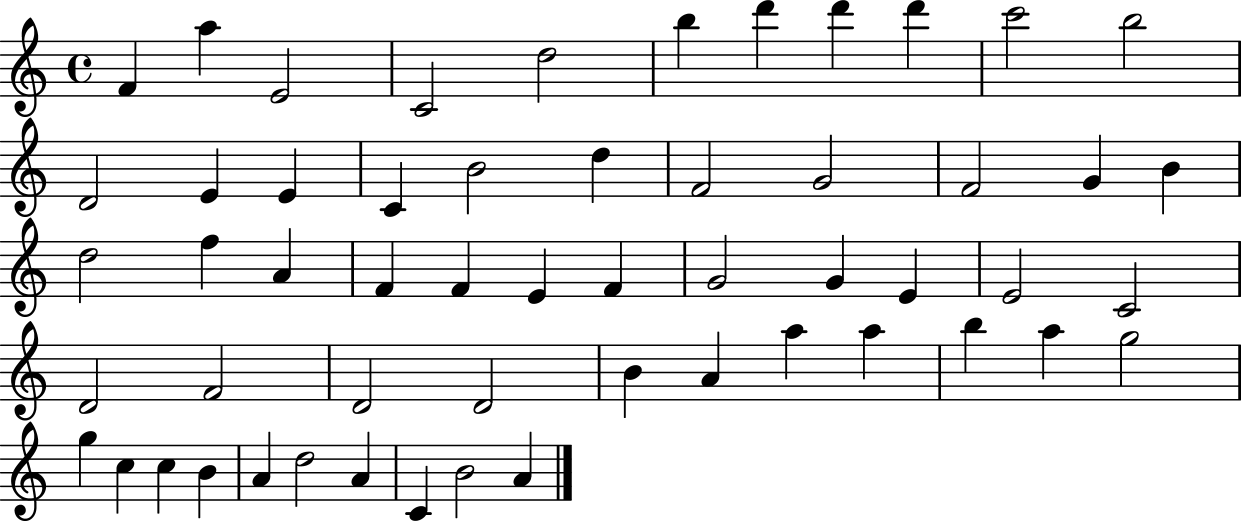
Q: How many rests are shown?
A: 0